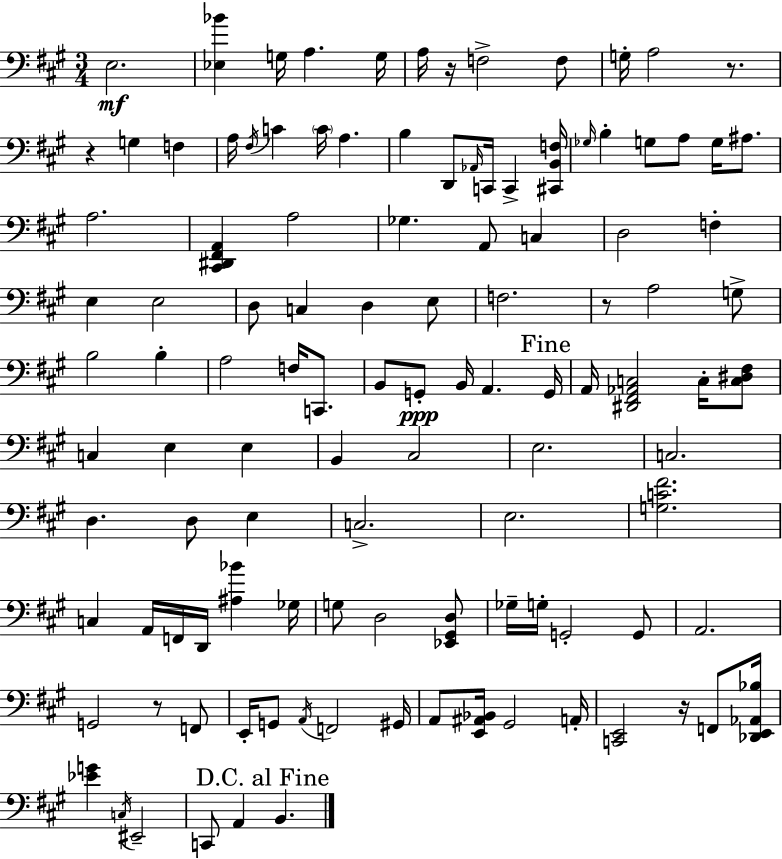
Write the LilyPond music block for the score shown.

{
  \clef bass
  \numericTimeSignature
  \time 3/4
  \key a \major
  e2.\mf | <ees bes'>4 g16 a4. g16 | a16 r16 f2-> f8 | g16-. a2 r8. | \break r4 g4 f4 | a16 \acciaccatura { fis16 } c'4 \parenthesize c'16 a4. | b4 d,8 \grace { aes,16 } c,16 c,4-> <cis, b, f>16 | \grace { ges16 } b4-. g8 a8 g16 ais8. | \break a2. | <cis, dis, fis, a,>4 a2 | ges4. a,8 c4 | d2 f4-. | \break e4 e2 | d8 c4 d4 e8 | f2. | r8 a2 g8-> | \break b2 b4-. | a2 f16 c,8. | b,8 g,8-.\ppp b,16 a,4. g,16 | \once \override Score.RehearsalMark.break-visibility = #begin-of-line-invisible \once \override Score.RehearsalMark.self-alignment-X = #RIGHT \mark "Fine" a,16 <dis, fis, aes, c>2 c16-. <c dis fis>8 | \break c4 e4 e4 | b,4 cis2 | e2. | c2. | \break d4. d8 e4 | c2.-> | e2. | <g c' fis'>2. | \break c4 a,16 f,16 d,16 <ais bes'>4 ges16 | g8 d2 <ees, gis, d>8 | ges16-- g16-. g,2-. g,8 | a,2. | \break g,2 r8 f,8 | e,16-. g,8 \acciaccatura { a,16 } f,2 gis,16 | a,8 <e, ais, bes,>16 gis,2 a,16-. | <c, e,>2 r16 f,8 <des, e, aes, bes>16 | \break <ees' g'>4 \acciaccatura { c16 } eis,2-- | c,8 a,4 b,4. | \once \override Score.RehearsalMark.break-visibility = #begin-of-line-invisible \once \override Score.RehearsalMark.self-alignment-X = #RIGHT \mark "D.C. al Fine" \bar "|."
}